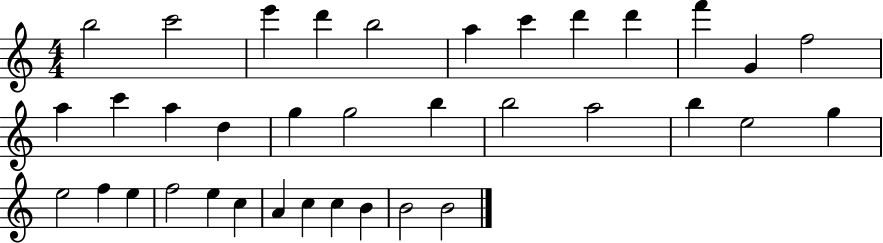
{
  \clef treble
  \numericTimeSignature
  \time 4/4
  \key c \major
  b''2 c'''2 | e'''4 d'''4 b''2 | a''4 c'''4 d'''4 d'''4 | f'''4 g'4 f''2 | \break a''4 c'''4 a''4 d''4 | g''4 g''2 b''4 | b''2 a''2 | b''4 e''2 g''4 | \break e''2 f''4 e''4 | f''2 e''4 c''4 | a'4 c''4 c''4 b'4 | b'2 b'2 | \break \bar "|."
}